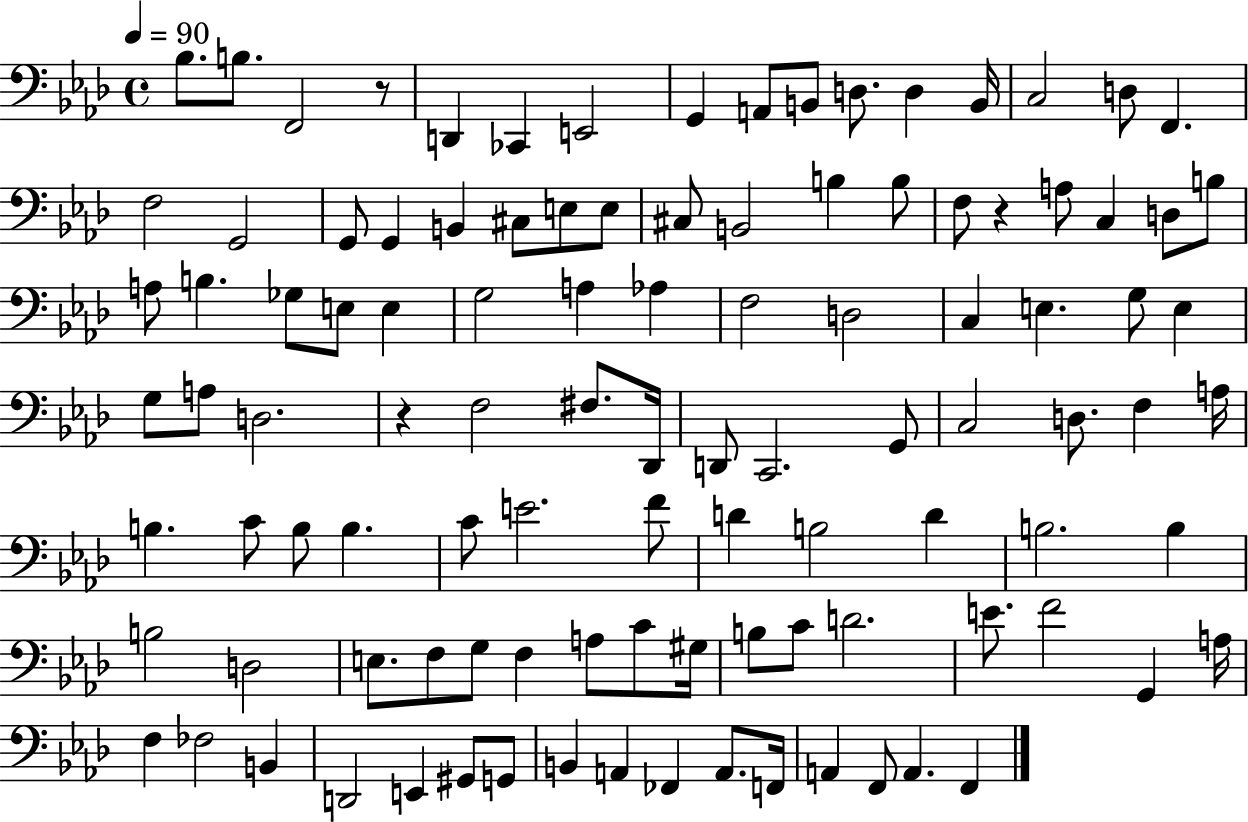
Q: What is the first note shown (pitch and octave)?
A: Bb3